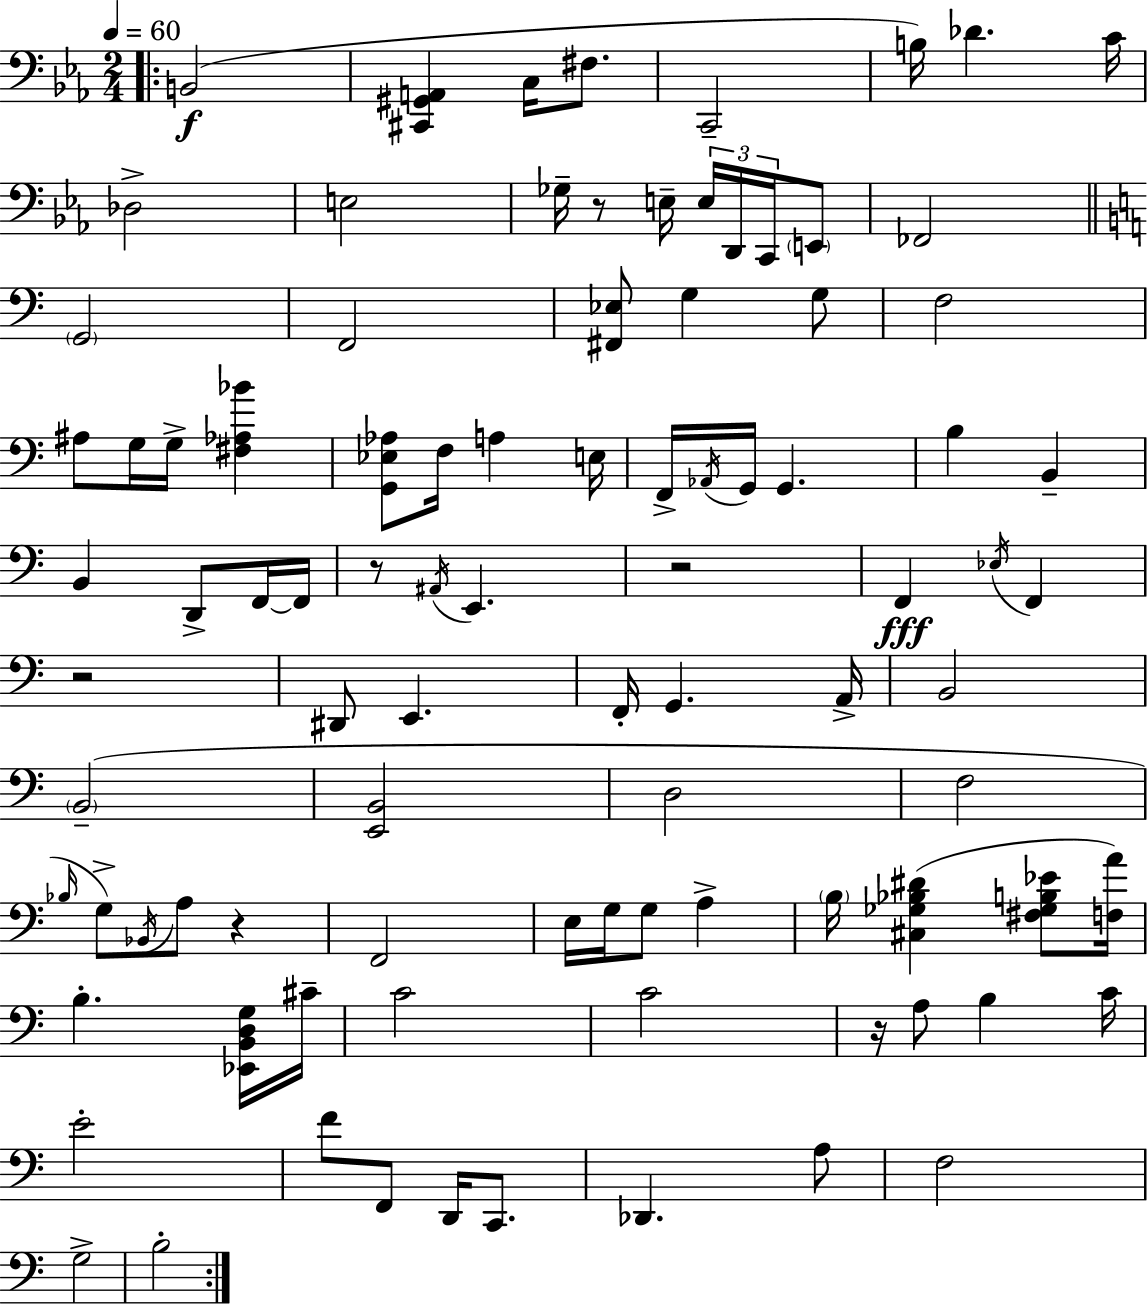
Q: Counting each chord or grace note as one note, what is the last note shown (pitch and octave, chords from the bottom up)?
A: B3